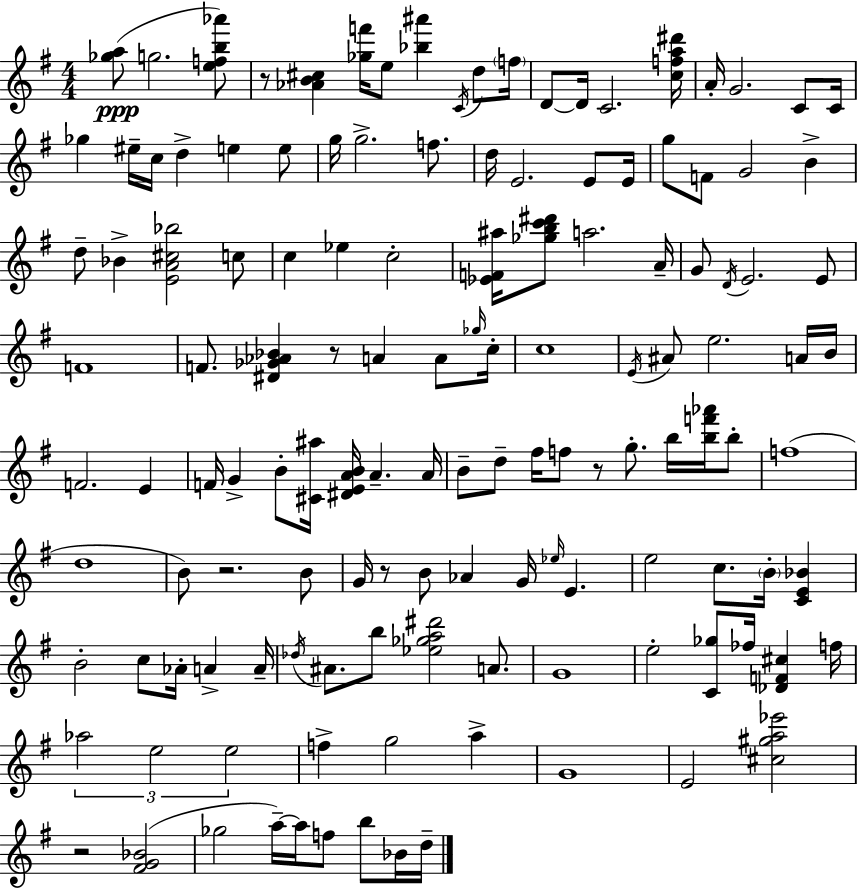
[Gb5,A5]/e G5/h. [E5,F5,B5,Ab6]/e R/e [Ab4,B4,C#5]/q [Gb5,F6]/s E5/e [Bb5,A#6]/q {C4/s} D5/e F5/s D4/e D4/s C4/h. [C5,F5,A5,D#6]/s A4/s G4/h. C4/e C4/s Gb5/q E#5/s C5/s D5/q E5/q E5/e G5/s G5/h. F5/e. D5/s E4/h. E4/e E4/s G5/e F4/e G4/h B4/q D5/e Bb4/q [E4,A4,C#5,Bb5]/h C5/e C5/q Eb5/q C5/h [Eb4,F4,A#5]/s [Gb5,B5,C6,D#6]/e A5/h. A4/s G4/e {D4/s} E4/h. E4/e F4/w F4/e. [D#4,Gb4,Ab4,Bb4]/q R/e A4/q A4/e {Gb5/s} C5/s C5/w {E4/s} A#4/e E5/h. A4/s B4/s F4/h. E4/q F4/s G4/q B4/e [C#4,A#5]/s [D#4,E4,A4,B4]/s A4/q. A4/s B4/e D5/e F#5/s F5/e R/e G5/e. B5/s [B5,F6,Ab6]/s B5/e F5/w D5/w B4/e R/h. B4/e G4/s R/e B4/e Ab4/q G4/s {Eb5/s} E4/q. E5/h C5/e. B4/s [C4,E4,Bb4]/q B4/h C5/e Ab4/s A4/q A4/s {Db5/s} A#4/e. B5/e [Eb5,Gb5,A5,D#6]/h A4/e. G4/w E5/h [C4,Gb5]/e Fb5/s [Db4,F4,C#5]/q F5/s 3(Ab5/h E5/h E5/h) F5/q G5/h A5/q G4/w E4/h [C#5,G#5,A5,Eb6]/h R/h [F#4,G4,Bb4]/h Gb5/h A5/s A5/s F5/e B5/e Bb4/s D5/s